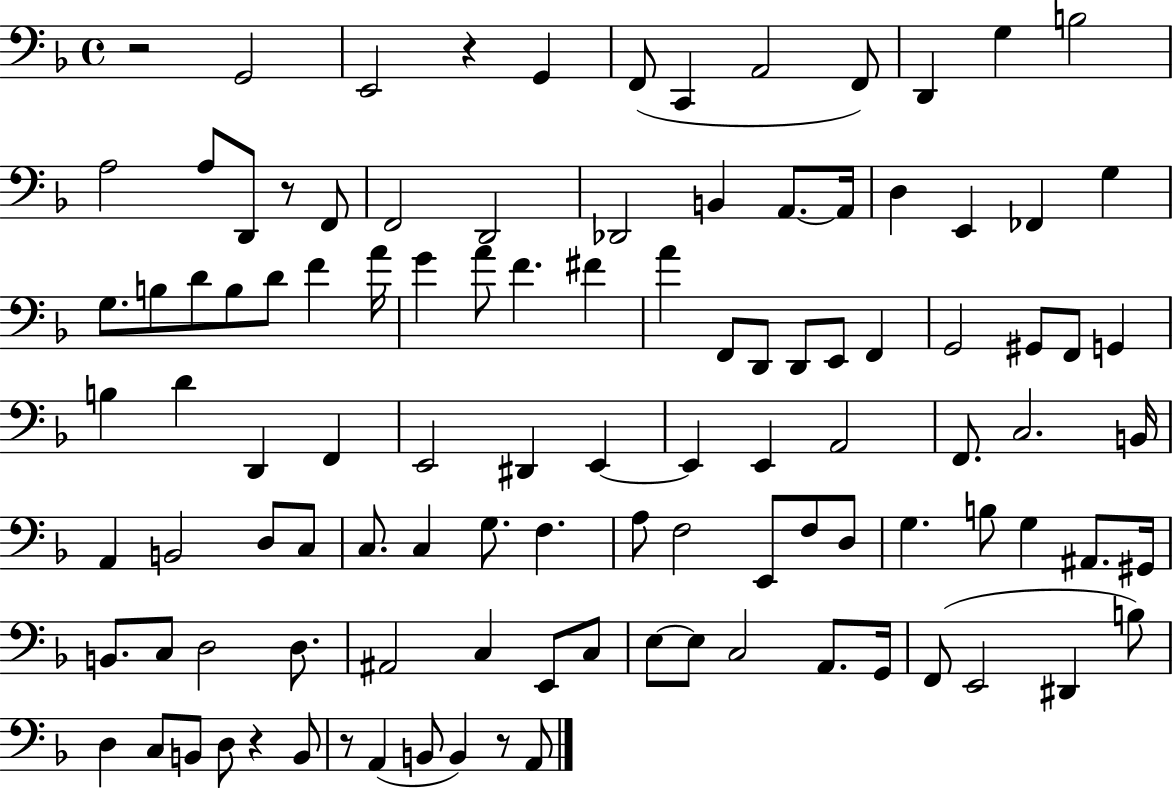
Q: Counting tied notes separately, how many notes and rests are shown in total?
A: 108